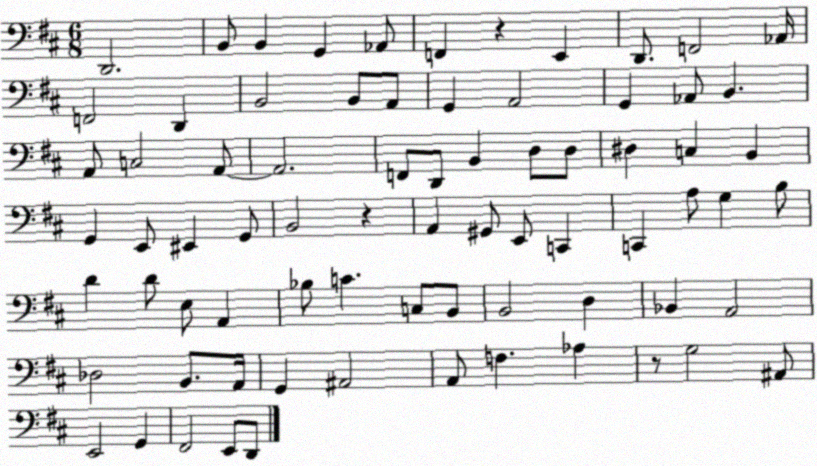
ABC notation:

X:1
T:
M:6/8
L:1/8
K:D clef=bass
D,,6 | B,, B,,2 G,,2 _A,, | =F,,2 z2 E,,2 | D,,3/2 =F,,4 _A,,/2 |
=F,,4 D,,2 | B,,4 B,, A,, | G,,2 A,,4 | G,,2 _A,, B,,3 |
A,, =C,4 A,,- | A,,6 | =F,, D,, B,,2 D, D, | ^D,2 =C,2 B,,2 |
G,,2 E,, ^E,,2 G,, | B,,4 z2 | A,,2 ^G,, E,, =C,,2 | =C,,2 A, G,2 B, |
D2 D E, A,,2 | _B, =C3 =C, =B,, | B,,4 D,2 | _B,,2 A,,4 |
_D,4 B,,3/2 A,,/2 | G,,2 ^A,,4 | A,, =F,3 _A,2 | z G,4 ^A,, |
E,,4 G,,2 | F,,4 E,, D,, |]